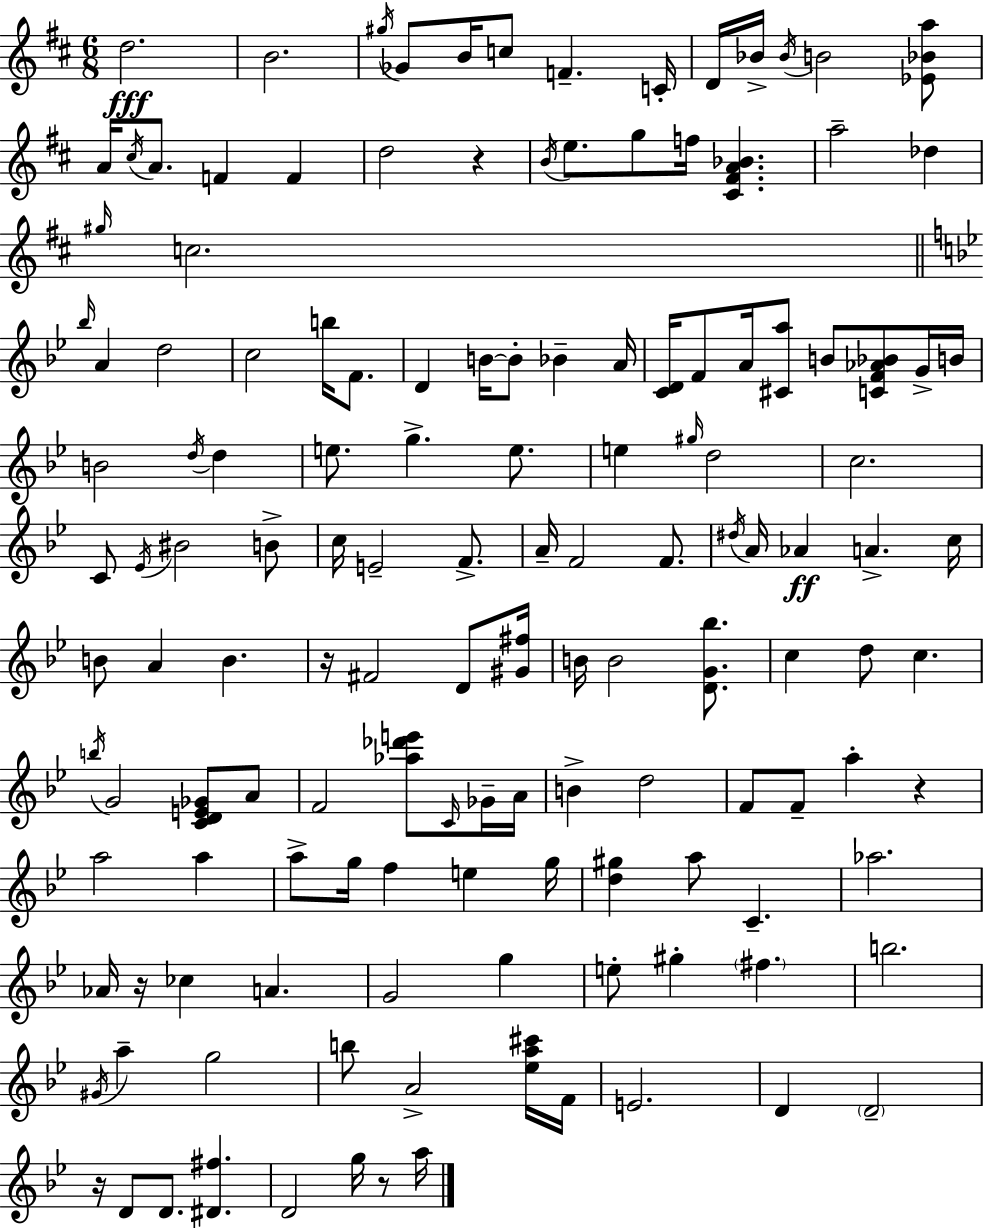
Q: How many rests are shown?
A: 6